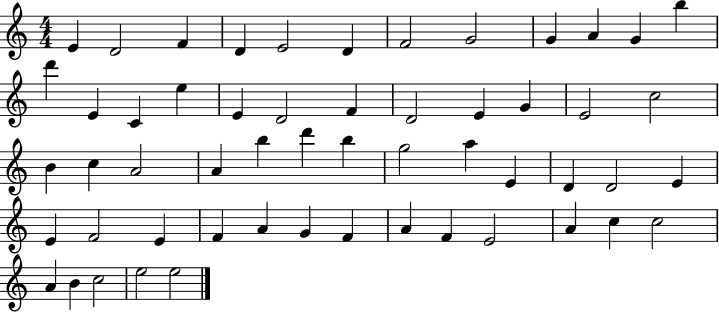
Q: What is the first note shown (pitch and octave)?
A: E4